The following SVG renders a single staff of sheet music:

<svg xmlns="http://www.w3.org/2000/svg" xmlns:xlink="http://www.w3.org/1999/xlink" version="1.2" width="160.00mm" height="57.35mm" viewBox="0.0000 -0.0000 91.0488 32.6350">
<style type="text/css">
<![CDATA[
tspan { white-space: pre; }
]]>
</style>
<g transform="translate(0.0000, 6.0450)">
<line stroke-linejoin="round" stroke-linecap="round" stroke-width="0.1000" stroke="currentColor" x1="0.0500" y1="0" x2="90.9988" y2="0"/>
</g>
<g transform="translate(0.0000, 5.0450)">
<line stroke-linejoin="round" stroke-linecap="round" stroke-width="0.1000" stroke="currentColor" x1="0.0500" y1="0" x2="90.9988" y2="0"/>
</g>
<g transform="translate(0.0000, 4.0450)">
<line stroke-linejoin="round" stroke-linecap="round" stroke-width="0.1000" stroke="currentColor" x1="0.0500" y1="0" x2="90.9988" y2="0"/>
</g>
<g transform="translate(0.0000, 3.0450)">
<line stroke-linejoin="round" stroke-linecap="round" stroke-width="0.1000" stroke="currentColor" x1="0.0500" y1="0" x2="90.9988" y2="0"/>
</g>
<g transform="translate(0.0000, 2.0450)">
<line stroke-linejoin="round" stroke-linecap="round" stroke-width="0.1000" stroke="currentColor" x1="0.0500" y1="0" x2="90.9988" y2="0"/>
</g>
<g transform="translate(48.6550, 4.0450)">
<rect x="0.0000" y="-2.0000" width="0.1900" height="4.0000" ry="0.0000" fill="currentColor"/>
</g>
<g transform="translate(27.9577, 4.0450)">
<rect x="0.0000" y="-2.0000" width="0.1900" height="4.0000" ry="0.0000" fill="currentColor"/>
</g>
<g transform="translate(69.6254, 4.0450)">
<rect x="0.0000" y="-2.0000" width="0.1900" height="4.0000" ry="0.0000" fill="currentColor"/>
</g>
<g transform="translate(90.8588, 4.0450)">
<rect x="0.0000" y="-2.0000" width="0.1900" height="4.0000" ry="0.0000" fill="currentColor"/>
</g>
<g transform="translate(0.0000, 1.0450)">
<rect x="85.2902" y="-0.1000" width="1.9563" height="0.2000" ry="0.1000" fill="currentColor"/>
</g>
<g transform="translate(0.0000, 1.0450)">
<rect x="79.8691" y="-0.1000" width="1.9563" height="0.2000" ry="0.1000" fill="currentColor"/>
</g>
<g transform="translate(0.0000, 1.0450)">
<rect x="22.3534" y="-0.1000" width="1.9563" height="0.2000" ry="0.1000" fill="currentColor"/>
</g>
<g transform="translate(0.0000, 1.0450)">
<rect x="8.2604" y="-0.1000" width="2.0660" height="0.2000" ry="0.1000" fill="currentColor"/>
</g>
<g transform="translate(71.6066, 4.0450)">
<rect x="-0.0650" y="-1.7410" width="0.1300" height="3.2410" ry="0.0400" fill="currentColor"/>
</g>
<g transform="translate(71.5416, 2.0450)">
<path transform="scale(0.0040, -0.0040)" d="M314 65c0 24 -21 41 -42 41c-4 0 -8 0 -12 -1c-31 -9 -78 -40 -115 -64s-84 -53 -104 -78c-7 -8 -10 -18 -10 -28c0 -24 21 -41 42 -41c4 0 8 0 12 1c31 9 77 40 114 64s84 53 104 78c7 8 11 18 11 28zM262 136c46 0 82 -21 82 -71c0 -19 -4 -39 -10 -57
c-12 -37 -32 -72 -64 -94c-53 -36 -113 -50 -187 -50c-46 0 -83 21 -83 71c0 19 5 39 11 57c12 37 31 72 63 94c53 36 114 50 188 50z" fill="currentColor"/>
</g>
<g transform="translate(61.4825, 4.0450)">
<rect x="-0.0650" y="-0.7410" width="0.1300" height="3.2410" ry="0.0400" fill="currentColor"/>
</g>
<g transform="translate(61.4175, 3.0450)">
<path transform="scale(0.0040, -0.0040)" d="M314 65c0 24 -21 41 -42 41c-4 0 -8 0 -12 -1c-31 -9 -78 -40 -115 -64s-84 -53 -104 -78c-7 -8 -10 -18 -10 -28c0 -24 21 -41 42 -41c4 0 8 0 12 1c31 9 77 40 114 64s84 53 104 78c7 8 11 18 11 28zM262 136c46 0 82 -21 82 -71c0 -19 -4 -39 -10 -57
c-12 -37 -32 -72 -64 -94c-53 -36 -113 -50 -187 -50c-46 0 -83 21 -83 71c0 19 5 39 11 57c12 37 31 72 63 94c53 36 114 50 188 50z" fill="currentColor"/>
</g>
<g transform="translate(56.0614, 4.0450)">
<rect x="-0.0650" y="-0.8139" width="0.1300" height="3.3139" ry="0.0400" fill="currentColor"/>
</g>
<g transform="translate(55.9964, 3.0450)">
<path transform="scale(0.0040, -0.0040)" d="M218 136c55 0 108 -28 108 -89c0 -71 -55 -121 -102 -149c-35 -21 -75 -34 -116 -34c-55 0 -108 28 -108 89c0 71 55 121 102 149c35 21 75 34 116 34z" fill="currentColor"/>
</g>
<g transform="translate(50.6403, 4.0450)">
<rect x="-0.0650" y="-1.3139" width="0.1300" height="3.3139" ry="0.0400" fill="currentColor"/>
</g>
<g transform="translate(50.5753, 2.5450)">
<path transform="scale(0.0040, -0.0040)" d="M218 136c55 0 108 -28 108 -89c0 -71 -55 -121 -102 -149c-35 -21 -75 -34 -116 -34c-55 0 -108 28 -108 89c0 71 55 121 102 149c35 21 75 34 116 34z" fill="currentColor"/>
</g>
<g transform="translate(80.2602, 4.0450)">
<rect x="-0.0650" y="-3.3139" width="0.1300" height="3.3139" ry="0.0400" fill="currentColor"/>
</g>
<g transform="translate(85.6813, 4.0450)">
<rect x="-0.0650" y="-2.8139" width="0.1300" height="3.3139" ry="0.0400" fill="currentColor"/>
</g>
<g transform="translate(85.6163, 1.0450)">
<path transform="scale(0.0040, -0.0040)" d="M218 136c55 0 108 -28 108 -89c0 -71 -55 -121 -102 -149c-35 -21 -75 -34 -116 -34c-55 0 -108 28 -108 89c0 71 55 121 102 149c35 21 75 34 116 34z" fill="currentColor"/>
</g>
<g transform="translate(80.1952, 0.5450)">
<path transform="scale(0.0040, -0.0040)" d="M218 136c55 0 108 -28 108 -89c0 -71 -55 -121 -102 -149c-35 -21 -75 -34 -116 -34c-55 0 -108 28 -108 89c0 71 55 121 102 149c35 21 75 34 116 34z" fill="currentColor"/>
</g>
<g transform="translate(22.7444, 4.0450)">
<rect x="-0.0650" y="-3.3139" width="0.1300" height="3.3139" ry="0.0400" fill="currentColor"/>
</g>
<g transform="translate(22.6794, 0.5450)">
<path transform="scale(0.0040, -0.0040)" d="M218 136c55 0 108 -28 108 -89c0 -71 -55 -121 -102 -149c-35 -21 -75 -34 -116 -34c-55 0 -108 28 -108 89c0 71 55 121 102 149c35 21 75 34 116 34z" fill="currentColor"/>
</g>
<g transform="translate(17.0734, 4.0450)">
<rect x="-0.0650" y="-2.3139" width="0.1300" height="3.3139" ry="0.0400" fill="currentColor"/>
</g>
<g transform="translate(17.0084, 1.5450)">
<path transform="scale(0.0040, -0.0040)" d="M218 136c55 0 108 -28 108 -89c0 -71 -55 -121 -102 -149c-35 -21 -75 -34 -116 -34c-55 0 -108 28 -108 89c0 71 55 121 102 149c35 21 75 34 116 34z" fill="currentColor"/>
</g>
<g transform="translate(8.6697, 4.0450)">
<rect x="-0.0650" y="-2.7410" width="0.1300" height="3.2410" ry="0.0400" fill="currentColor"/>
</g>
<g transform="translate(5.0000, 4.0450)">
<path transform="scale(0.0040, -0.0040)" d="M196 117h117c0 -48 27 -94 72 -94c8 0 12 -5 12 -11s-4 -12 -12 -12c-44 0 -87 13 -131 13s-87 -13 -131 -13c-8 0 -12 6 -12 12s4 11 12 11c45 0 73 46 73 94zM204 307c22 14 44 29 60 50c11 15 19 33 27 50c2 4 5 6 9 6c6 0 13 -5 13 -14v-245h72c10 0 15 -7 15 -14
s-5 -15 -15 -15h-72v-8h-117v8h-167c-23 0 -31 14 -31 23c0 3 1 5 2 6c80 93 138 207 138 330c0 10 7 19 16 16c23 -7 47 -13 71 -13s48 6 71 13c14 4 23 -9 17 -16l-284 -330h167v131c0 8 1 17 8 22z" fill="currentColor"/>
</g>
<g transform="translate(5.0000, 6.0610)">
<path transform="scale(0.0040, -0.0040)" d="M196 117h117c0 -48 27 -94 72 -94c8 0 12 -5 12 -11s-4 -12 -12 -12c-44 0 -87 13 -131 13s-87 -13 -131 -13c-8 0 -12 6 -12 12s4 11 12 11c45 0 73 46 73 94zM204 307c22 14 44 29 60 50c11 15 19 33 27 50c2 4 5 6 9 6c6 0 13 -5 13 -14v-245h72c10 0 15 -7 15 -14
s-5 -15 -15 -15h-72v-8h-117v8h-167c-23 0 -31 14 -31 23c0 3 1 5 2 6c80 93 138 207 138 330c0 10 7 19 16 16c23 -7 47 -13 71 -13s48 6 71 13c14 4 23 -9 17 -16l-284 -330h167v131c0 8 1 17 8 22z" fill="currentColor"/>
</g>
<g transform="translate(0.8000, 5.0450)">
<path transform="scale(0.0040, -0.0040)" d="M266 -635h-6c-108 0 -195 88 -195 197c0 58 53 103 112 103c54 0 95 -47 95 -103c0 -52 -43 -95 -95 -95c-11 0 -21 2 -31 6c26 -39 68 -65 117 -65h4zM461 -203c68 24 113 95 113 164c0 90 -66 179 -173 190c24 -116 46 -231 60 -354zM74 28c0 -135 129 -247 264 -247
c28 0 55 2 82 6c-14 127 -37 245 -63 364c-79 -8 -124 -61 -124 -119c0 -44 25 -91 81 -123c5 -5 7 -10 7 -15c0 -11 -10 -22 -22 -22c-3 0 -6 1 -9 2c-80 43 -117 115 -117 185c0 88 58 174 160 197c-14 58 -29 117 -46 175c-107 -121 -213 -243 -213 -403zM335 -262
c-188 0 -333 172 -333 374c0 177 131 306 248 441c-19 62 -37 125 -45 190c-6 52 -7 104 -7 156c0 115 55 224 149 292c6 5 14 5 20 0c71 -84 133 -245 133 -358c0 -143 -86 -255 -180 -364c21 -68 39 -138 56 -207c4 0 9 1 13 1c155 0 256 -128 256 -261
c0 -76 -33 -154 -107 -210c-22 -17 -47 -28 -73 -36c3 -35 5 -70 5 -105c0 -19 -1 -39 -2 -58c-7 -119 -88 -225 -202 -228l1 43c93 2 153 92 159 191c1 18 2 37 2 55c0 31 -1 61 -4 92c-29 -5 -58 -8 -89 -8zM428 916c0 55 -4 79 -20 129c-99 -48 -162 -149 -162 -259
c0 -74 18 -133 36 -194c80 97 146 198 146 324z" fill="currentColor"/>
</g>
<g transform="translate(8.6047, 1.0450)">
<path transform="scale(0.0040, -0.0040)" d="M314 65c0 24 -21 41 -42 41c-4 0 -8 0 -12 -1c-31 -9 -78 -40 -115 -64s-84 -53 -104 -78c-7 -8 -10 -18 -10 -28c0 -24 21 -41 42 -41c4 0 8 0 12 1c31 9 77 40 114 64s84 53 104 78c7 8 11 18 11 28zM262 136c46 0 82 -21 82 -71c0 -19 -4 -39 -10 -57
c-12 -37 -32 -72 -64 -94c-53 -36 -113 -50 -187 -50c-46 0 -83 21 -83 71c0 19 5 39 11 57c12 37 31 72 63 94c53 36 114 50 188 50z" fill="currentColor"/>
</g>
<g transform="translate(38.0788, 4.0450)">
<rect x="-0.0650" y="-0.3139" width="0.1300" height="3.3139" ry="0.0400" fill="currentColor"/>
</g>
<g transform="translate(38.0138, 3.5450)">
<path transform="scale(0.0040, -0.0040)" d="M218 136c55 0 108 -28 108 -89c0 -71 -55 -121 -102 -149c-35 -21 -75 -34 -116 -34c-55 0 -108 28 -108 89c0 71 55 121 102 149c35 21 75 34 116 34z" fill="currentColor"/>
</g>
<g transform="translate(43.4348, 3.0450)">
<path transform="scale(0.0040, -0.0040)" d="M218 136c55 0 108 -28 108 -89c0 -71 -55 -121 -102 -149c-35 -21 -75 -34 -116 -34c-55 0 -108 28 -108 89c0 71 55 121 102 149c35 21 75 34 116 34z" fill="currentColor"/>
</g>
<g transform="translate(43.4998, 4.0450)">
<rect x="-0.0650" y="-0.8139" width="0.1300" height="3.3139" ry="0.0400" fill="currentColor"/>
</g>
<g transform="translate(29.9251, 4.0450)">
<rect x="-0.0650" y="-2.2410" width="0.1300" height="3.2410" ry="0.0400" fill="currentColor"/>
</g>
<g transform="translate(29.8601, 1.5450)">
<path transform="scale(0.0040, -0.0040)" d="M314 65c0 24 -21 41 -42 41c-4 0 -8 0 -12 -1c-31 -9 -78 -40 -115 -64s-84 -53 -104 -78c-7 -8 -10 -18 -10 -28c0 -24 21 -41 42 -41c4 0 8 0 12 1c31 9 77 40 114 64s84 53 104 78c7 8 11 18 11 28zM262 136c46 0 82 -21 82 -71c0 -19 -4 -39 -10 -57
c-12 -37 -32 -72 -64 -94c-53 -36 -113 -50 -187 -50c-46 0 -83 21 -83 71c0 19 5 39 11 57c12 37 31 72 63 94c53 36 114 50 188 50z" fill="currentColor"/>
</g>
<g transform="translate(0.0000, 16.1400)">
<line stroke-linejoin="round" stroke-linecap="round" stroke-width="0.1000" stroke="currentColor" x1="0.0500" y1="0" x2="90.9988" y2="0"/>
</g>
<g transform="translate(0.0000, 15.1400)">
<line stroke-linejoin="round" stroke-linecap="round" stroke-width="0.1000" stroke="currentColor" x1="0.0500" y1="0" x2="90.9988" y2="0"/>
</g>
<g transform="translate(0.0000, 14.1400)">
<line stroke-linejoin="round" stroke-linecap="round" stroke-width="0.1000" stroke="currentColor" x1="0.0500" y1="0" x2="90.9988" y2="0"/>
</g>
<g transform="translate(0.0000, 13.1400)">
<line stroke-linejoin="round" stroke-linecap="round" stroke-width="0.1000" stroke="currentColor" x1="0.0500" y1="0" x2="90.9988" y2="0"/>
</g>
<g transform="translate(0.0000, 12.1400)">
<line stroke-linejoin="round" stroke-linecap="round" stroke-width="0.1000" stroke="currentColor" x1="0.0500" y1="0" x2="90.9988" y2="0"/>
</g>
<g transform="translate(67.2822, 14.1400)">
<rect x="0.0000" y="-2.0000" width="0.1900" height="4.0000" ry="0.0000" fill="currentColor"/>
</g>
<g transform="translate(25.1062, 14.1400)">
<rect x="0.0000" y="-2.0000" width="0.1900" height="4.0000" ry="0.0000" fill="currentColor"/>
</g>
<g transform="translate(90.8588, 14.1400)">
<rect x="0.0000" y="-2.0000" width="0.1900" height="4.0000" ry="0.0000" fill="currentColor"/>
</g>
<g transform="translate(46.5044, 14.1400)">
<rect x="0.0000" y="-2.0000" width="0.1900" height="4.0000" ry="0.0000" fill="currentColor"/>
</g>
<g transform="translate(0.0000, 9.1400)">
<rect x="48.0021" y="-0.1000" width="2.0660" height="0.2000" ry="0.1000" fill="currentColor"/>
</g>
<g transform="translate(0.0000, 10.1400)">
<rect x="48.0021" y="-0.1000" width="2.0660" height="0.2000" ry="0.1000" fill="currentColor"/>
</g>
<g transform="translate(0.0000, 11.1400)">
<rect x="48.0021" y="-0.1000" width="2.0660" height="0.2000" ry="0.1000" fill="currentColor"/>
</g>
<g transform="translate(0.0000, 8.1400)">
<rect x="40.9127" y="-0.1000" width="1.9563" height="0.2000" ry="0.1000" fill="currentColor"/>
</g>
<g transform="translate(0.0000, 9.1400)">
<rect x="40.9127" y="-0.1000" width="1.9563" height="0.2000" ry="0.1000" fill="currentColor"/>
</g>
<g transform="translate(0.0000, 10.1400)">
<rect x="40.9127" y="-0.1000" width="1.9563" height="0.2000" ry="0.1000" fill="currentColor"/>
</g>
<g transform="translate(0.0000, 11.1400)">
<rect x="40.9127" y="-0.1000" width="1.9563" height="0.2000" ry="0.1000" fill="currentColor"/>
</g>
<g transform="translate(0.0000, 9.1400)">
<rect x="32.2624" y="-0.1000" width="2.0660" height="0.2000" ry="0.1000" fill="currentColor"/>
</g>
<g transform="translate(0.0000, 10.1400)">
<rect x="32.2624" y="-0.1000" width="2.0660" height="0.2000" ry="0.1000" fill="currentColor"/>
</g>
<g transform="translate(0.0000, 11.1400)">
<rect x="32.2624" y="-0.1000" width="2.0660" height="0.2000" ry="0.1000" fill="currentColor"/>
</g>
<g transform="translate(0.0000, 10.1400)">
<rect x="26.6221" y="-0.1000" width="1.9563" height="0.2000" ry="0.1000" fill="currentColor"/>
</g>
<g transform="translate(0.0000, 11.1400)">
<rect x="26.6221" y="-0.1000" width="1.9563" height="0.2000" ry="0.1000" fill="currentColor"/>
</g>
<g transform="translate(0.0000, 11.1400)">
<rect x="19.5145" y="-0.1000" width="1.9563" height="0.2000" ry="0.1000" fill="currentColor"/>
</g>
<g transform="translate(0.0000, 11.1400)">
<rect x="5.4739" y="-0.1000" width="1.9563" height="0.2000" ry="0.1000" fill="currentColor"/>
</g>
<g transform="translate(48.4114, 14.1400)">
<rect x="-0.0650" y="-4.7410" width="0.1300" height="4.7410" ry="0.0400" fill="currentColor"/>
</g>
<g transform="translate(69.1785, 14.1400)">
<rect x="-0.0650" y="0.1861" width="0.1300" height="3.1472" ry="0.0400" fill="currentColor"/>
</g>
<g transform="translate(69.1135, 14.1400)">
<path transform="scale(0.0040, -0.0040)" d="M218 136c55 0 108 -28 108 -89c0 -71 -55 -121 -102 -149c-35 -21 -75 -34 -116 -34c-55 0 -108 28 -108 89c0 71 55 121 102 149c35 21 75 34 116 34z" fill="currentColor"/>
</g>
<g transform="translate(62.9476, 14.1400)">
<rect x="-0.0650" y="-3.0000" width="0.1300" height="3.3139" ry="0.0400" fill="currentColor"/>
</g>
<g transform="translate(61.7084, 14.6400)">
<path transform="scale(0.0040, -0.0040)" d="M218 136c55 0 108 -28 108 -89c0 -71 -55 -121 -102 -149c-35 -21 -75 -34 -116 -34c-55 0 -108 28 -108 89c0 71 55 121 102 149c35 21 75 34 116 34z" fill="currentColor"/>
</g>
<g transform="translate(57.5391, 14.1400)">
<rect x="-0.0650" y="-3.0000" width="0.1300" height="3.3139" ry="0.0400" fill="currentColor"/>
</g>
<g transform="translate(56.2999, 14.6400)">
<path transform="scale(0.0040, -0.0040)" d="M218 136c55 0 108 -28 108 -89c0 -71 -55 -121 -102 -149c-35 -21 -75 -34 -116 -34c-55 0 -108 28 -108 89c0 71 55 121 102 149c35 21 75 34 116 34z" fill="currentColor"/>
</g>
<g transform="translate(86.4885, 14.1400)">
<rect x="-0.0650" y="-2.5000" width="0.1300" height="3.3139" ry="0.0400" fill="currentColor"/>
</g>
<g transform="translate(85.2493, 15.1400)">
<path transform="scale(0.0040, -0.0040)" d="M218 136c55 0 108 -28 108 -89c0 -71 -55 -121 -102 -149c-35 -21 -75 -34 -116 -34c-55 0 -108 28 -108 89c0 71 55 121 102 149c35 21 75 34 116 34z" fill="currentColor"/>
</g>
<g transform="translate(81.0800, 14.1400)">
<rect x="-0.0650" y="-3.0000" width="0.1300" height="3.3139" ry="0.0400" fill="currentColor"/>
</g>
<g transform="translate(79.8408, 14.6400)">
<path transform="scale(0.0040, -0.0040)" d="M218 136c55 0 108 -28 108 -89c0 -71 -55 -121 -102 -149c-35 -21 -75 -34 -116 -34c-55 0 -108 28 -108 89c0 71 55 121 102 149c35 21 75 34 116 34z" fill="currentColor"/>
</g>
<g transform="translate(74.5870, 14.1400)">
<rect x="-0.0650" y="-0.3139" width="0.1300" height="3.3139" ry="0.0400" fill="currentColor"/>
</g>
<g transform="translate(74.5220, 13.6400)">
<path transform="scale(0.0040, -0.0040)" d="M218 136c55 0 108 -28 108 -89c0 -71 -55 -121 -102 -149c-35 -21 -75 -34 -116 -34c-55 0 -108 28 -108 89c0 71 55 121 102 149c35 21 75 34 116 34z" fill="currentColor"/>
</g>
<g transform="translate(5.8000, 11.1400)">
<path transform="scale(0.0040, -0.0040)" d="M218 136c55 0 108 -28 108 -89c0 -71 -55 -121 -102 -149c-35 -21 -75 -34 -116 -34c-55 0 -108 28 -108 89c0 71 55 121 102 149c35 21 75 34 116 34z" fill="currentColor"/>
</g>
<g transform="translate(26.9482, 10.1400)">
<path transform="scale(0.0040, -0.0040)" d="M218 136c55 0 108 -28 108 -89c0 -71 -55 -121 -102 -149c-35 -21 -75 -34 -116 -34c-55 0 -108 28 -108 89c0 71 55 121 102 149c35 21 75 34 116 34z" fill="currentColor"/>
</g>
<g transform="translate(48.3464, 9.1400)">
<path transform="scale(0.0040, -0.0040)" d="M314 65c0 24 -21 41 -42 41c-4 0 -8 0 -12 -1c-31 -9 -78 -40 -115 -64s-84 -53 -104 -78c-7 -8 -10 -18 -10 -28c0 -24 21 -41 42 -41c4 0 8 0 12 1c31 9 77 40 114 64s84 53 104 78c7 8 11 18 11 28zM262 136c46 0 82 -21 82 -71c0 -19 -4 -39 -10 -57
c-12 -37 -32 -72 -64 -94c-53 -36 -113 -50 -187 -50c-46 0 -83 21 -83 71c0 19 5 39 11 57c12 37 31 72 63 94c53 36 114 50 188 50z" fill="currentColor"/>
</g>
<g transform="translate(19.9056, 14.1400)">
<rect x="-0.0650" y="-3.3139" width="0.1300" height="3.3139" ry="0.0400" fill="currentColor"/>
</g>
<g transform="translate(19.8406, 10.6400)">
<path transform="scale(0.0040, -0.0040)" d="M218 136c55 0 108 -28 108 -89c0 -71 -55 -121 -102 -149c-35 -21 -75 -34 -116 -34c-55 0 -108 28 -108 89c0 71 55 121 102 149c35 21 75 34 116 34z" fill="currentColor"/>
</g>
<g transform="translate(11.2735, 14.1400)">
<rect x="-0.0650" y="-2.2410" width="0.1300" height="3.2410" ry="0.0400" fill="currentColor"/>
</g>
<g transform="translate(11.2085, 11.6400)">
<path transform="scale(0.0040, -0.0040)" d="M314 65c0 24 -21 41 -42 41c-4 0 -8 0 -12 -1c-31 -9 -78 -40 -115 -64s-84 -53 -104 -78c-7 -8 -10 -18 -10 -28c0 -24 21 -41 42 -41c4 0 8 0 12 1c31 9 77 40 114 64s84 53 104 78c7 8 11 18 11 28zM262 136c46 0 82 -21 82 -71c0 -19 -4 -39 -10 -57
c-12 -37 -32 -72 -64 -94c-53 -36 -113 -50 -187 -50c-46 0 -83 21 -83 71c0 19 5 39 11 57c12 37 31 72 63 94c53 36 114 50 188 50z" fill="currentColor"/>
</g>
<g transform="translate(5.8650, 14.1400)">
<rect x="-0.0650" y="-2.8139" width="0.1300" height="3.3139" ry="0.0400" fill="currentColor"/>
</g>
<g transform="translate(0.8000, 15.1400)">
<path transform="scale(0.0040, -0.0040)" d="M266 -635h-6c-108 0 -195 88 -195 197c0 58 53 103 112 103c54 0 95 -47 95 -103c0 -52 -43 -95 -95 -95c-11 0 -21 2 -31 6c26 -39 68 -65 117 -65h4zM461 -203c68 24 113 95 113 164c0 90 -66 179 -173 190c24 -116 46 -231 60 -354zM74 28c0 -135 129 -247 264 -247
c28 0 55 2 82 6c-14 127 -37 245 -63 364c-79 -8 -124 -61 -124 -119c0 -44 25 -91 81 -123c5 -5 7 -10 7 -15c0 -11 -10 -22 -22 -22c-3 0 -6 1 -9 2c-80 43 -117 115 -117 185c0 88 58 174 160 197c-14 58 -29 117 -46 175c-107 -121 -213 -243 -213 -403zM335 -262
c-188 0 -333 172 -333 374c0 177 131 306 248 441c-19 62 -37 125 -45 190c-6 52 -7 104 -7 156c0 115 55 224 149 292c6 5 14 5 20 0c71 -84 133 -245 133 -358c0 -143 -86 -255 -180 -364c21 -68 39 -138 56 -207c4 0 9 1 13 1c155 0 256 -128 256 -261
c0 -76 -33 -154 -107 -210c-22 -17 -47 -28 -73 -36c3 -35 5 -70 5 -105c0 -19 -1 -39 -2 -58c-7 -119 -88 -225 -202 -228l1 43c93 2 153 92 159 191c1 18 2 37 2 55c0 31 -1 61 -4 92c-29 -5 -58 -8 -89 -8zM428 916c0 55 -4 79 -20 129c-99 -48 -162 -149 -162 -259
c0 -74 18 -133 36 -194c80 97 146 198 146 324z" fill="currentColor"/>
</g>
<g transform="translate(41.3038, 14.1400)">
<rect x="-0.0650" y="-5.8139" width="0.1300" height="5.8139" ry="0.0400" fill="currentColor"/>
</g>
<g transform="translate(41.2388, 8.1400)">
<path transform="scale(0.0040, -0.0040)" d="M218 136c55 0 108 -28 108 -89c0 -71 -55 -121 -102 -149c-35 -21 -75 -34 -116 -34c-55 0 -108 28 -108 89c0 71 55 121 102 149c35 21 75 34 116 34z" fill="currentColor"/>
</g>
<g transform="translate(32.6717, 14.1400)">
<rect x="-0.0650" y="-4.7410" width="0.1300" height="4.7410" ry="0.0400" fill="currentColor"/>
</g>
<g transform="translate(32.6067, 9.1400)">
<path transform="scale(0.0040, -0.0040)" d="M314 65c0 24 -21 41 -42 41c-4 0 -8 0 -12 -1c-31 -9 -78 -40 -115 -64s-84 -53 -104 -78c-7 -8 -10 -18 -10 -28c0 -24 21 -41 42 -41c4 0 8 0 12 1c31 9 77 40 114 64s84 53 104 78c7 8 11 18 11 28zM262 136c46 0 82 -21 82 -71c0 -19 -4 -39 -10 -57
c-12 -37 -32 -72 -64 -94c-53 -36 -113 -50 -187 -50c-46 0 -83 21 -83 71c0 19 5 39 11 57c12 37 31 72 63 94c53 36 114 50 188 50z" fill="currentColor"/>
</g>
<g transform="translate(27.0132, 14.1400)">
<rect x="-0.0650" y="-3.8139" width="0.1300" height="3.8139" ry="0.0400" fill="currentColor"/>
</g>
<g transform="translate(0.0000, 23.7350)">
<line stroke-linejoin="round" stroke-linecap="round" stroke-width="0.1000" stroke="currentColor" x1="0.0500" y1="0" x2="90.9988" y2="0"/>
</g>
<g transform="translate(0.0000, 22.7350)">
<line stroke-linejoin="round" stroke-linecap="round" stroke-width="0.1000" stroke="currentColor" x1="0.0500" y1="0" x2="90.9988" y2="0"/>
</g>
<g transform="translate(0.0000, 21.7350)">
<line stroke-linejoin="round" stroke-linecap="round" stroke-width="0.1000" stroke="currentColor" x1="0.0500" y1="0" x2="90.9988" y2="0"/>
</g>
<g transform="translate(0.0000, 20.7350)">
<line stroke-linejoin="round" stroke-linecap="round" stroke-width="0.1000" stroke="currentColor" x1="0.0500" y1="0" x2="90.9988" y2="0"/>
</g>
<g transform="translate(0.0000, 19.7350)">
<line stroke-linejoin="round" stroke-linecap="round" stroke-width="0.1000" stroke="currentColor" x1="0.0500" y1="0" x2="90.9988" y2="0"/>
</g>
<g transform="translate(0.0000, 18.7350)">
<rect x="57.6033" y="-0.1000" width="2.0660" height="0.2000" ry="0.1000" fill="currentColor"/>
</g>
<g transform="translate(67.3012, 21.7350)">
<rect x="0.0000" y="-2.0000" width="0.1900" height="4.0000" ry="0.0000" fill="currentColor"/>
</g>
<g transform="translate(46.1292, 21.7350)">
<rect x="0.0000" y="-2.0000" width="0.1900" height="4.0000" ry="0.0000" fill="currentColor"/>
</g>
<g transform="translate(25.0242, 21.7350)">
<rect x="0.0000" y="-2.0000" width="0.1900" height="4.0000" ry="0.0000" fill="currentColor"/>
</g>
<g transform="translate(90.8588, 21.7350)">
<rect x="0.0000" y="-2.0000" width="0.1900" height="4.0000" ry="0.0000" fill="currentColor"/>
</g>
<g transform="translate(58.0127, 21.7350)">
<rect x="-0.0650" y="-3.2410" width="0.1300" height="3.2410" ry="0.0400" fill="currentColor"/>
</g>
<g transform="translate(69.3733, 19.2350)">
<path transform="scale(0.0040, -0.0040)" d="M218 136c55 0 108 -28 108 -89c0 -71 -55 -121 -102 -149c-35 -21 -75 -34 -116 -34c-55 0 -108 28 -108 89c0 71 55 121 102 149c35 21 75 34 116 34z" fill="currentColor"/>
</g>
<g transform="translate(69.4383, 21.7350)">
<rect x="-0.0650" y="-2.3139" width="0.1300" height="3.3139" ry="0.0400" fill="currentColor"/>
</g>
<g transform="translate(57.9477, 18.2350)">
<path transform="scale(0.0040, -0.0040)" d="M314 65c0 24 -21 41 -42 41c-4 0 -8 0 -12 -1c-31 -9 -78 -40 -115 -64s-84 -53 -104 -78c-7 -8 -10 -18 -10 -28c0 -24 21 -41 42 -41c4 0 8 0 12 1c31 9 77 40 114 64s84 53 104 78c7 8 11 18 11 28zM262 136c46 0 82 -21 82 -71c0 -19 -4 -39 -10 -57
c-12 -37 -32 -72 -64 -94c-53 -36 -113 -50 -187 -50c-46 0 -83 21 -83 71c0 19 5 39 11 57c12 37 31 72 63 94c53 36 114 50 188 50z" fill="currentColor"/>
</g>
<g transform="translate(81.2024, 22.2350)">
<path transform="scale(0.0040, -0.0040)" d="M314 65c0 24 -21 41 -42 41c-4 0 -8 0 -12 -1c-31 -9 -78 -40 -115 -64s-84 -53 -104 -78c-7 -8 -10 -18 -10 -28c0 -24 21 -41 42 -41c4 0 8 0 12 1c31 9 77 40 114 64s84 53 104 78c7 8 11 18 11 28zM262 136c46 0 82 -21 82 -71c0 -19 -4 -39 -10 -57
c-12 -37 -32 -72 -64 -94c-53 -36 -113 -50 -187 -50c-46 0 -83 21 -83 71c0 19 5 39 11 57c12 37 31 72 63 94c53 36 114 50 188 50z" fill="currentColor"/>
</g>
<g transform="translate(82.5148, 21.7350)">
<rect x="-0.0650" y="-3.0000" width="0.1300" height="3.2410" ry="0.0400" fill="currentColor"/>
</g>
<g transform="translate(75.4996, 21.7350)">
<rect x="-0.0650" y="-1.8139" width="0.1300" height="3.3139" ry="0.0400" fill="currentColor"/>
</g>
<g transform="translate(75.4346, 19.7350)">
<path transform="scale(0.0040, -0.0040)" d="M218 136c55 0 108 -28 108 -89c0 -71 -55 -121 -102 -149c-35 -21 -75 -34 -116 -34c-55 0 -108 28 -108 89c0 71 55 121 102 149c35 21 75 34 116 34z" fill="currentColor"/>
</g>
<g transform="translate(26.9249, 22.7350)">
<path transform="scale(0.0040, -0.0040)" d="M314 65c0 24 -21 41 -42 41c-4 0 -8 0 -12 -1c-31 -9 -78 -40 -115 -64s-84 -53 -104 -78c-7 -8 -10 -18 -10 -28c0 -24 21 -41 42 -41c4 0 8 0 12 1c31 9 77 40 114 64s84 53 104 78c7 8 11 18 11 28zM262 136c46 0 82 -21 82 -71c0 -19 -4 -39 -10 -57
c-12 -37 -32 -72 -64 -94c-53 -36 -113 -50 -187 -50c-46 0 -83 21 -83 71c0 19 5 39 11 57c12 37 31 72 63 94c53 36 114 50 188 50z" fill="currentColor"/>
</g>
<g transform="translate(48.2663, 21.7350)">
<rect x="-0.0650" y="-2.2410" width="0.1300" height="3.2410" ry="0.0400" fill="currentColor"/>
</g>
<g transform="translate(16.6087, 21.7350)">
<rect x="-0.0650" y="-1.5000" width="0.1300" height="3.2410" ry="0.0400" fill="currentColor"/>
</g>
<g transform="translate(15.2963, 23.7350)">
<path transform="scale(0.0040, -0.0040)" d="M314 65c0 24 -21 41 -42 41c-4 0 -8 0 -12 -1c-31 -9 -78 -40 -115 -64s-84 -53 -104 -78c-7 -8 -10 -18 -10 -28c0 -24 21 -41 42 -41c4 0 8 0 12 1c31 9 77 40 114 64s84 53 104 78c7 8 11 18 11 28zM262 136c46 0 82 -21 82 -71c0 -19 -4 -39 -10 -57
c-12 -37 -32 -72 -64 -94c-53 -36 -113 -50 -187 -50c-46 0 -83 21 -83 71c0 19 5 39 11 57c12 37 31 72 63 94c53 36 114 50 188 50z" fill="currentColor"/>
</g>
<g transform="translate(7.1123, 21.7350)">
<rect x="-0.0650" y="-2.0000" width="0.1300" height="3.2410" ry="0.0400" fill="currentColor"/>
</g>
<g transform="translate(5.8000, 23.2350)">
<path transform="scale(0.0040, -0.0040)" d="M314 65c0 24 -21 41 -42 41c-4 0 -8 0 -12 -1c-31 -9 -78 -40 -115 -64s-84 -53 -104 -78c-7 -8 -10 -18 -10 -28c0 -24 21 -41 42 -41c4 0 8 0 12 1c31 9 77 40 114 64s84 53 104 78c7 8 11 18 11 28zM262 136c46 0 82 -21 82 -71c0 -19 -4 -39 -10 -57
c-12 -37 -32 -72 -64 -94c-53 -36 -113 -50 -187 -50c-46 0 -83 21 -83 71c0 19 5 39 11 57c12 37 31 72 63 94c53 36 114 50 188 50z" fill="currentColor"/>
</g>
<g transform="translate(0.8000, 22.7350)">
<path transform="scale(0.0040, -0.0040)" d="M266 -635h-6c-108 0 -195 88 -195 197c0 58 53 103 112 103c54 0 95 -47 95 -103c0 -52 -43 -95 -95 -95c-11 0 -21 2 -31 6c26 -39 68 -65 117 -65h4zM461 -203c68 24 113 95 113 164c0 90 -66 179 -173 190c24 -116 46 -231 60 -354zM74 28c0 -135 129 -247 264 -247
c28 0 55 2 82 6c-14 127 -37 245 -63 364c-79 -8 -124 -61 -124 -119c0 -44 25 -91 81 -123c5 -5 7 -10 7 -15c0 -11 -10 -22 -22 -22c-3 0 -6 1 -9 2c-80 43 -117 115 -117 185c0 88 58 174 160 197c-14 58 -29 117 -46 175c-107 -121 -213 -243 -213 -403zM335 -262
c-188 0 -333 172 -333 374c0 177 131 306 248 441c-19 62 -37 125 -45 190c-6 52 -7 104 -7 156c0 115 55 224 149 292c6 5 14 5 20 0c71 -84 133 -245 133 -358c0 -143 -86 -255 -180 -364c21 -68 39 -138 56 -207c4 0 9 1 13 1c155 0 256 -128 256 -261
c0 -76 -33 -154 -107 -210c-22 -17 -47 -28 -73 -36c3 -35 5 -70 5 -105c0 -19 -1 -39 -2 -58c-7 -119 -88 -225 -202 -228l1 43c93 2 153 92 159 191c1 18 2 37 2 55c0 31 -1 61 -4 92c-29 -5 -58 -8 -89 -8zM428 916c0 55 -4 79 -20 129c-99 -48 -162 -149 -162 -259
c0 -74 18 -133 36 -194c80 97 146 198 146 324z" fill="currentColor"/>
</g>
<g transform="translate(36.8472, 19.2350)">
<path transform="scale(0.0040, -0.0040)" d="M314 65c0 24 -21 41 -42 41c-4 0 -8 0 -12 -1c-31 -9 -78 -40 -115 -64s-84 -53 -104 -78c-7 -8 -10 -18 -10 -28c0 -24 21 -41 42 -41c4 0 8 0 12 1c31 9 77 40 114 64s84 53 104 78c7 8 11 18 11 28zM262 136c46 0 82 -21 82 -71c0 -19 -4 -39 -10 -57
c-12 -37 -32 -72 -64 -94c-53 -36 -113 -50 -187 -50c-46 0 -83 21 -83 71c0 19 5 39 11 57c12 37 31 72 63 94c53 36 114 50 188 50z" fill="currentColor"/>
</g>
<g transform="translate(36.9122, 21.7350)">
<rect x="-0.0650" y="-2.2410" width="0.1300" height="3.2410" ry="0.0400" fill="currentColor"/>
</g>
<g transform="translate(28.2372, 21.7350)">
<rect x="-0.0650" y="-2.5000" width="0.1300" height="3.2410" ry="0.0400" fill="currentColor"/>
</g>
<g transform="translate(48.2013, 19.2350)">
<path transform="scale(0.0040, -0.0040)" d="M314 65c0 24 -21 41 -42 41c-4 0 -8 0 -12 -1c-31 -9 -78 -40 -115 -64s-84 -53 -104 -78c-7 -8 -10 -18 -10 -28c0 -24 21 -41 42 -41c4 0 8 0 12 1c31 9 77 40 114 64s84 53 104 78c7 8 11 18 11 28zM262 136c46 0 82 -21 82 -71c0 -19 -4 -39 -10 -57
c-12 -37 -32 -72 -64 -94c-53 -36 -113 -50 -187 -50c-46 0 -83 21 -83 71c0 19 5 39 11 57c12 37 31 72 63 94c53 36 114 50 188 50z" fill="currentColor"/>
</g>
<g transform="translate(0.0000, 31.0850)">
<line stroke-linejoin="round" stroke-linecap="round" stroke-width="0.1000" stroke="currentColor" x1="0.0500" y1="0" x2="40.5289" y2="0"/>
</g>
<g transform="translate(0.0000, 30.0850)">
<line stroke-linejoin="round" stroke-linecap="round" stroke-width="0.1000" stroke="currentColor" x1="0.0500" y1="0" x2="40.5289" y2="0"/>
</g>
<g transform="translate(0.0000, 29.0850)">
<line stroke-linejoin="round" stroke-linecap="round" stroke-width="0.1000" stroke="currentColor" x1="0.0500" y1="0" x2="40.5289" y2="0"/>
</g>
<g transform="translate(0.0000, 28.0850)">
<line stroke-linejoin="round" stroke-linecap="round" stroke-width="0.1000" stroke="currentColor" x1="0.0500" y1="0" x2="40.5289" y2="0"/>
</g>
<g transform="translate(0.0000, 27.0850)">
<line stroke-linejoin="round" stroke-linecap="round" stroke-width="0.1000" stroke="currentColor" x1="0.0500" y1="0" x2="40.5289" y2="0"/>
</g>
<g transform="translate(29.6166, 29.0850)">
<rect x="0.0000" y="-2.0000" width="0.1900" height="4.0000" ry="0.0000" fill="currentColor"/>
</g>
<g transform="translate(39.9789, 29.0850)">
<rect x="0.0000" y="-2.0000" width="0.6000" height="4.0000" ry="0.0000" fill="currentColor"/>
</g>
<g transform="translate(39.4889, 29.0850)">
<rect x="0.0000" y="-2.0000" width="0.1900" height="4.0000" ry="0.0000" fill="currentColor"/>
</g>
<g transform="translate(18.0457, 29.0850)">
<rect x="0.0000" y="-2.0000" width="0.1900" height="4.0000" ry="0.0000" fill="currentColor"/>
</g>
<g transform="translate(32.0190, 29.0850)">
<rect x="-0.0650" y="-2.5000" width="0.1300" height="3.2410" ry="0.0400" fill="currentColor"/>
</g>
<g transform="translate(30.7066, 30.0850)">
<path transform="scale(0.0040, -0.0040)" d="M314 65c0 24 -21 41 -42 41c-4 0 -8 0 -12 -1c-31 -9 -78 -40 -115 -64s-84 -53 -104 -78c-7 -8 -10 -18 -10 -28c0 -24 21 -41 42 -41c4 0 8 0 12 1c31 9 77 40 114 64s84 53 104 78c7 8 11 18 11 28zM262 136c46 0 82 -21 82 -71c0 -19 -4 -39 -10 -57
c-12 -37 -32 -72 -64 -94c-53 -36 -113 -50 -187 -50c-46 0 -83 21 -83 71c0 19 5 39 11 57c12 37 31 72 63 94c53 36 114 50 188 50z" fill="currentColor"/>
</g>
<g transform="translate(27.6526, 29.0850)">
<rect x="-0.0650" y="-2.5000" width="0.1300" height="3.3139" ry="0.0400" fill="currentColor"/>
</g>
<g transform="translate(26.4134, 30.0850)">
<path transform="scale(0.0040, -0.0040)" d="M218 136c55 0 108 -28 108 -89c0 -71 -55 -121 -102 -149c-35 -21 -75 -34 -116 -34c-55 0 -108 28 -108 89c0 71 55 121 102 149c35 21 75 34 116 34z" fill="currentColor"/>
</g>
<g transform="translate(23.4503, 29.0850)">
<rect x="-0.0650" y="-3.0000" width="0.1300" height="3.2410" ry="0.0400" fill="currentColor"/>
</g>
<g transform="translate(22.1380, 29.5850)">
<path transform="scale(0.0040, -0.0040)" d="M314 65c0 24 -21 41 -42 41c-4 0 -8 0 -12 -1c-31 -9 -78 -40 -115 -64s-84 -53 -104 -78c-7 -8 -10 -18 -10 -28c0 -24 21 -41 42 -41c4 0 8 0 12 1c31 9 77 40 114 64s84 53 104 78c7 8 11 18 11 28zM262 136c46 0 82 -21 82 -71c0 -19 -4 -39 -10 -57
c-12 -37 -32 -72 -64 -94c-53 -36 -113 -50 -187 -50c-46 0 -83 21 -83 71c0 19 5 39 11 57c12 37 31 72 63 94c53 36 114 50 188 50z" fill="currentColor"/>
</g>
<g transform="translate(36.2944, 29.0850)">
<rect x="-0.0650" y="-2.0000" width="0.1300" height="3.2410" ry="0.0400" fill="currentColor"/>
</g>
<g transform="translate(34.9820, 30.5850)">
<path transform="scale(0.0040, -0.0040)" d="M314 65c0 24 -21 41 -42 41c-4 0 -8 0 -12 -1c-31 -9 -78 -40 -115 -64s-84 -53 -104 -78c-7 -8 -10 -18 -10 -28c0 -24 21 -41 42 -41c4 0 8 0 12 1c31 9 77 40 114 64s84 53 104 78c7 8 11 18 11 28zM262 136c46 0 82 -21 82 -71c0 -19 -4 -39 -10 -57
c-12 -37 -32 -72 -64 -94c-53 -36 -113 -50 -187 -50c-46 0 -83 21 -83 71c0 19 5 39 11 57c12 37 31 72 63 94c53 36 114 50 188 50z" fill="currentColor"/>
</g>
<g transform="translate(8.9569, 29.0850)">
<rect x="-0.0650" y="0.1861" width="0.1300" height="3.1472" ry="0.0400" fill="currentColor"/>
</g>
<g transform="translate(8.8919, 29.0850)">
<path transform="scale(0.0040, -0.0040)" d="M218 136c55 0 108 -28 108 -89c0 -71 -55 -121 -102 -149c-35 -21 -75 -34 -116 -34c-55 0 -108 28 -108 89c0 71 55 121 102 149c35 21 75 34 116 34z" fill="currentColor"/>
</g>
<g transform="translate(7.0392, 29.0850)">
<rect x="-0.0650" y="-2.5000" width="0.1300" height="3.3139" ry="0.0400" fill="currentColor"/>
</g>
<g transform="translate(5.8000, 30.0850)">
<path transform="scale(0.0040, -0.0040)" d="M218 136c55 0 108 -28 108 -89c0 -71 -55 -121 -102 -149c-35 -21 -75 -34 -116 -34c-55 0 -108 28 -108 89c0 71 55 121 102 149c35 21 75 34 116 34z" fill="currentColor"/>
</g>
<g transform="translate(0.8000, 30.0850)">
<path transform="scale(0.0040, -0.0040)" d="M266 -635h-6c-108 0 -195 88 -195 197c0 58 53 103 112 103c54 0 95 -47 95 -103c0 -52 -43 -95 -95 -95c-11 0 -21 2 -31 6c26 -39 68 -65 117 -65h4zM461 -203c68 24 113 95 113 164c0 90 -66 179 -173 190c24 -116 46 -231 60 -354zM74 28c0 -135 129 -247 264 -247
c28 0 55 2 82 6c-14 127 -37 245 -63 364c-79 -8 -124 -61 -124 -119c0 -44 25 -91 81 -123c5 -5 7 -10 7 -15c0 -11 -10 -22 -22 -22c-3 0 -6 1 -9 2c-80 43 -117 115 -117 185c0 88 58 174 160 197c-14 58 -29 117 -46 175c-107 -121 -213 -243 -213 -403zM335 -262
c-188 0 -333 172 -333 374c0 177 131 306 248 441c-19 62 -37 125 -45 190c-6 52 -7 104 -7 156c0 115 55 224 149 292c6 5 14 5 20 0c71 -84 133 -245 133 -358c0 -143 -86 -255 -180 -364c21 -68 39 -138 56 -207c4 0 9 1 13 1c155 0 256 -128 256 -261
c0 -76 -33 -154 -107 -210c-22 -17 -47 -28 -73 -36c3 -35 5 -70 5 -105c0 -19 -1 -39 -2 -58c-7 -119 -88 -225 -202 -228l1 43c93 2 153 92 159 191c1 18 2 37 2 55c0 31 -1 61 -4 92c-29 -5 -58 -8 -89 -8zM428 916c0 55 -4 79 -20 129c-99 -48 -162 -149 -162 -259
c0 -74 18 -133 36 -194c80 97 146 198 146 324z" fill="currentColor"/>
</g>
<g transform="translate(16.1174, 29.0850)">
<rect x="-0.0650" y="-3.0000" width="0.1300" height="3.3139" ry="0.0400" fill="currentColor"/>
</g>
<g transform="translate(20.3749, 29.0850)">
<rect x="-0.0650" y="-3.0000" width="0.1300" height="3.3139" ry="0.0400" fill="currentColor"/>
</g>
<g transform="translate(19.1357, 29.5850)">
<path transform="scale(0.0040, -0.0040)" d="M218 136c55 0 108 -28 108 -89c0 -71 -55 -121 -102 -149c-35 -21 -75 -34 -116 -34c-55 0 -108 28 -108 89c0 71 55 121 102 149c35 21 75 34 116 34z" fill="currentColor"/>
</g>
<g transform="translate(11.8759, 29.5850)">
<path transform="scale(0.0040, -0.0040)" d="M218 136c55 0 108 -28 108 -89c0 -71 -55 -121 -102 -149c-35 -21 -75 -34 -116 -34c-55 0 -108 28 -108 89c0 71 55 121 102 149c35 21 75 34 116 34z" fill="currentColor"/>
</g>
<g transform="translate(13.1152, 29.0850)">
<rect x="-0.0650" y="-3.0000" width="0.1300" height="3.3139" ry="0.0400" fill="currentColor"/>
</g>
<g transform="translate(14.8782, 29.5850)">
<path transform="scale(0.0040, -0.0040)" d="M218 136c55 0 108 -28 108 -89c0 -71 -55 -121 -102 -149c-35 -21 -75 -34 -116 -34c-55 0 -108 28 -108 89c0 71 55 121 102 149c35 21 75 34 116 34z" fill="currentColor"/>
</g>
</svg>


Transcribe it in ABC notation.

X:1
T:
M:4/4
L:1/8
K:C
a4 g2 b2 | g4 c2 d2 | e2 d2 d4 | f4 b2 a2 |
a2 g4 b2 | c'2 e'4 g'2 | e'4 A2 A2 | B2 c2 A2 G2 |
F4 E4 | G4 g4 | g4 b4 | g2 f2 A4 |
G2 B2 A2 A2 | A2 A4 G2 | G4 F4 |]